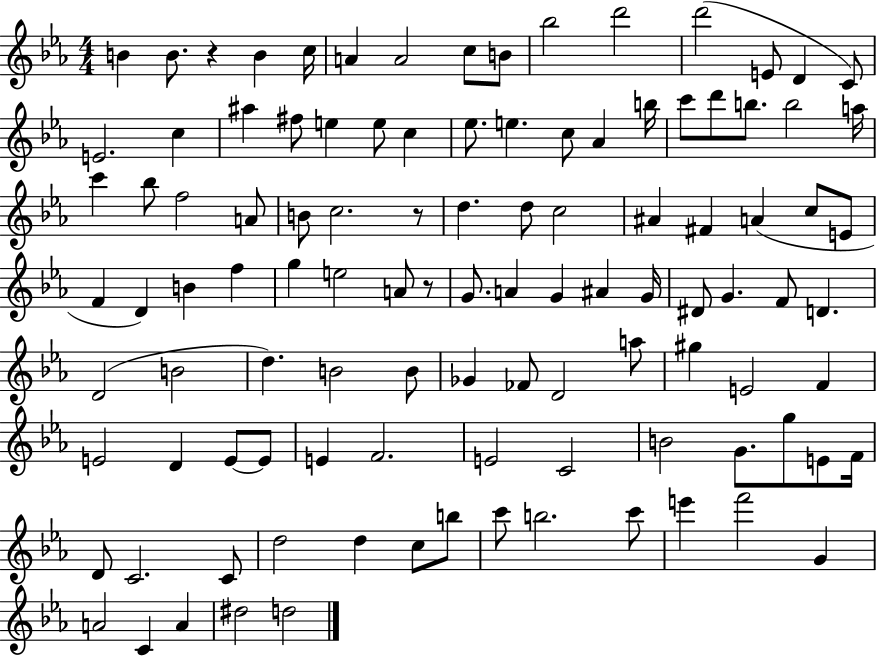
B4/q B4/e. R/q B4/q C5/s A4/q A4/h C5/e B4/e Bb5/h D6/h D6/h E4/e D4/q C4/e E4/h. C5/q A#5/q F#5/e E5/q E5/e C5/q Eb5/e. E5/q. C5/e Ab4/q B5/s C6/e D6/e B5/e. B5/h A5/s C6/q Bb5/e F5/h A4/e B4/e C5/h. R/e D5/q. D5/e C5/h A#4/q F#4/q A4/q C5/e E4/e F4/q D4/q B4/q F5/q G5/q E5/h A4/e R/e G4/e. A4/q G4/q A#4/q G4/s D#4/e G4/q. F4/e D4/q. D4/h B4/h D5/q. B4/h B4/e Gb4/q Fb4/e D4/h A5/e G#5/q E4/h F4/q E4/h D4/q E4/e E4/e E4/q F4/h. E4/h C4/h B4/h G4/e. G5/e E4/e F4/s D4/e C4/h. C4/e D5/h D5/q C5/e B5/e C6/e B5/h. C6/e E6/q F6/h G4/q A4/h C4/q A4/q D#5/h D5/h